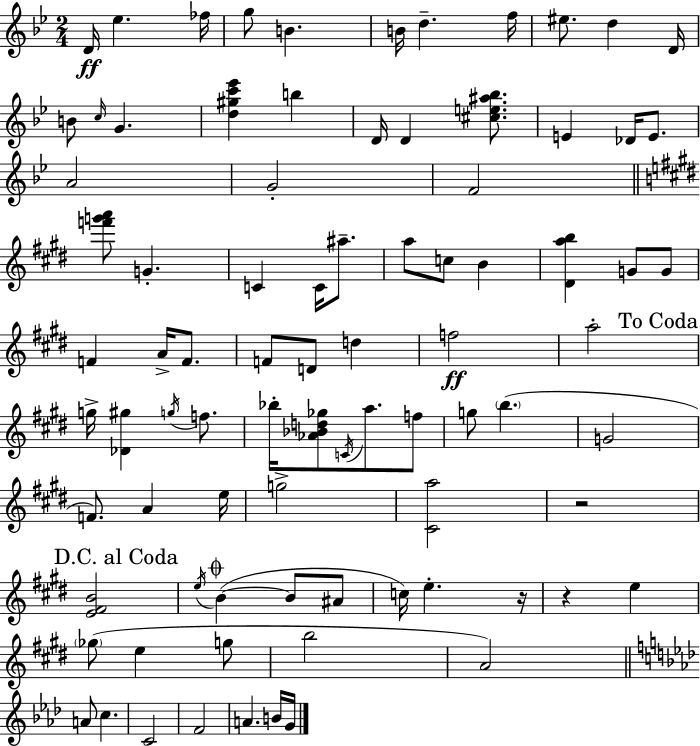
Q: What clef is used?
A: treble